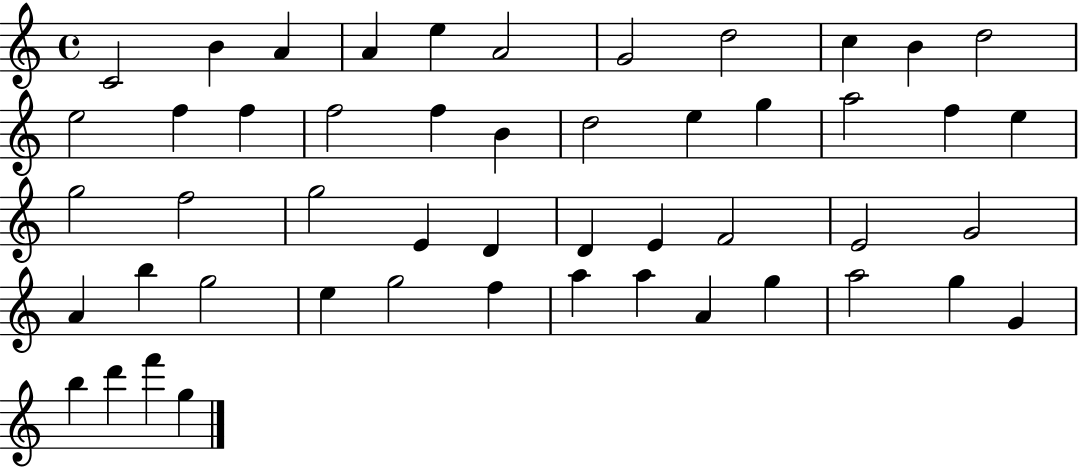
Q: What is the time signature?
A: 4/4